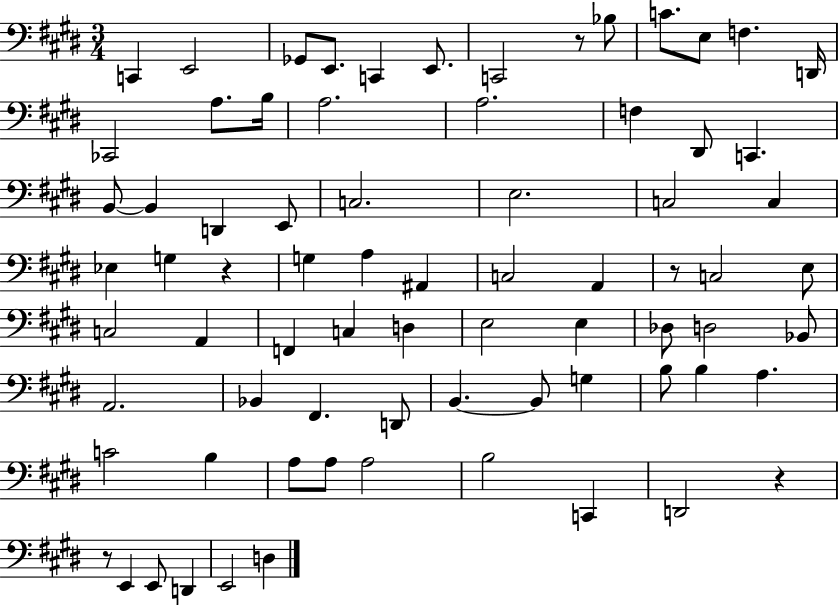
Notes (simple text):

C2/q E2/h Gb2/e E2/e. C2/q E2/e. C2/h R/e Bb3/e C4/e. E3/e F3/q. D2/s Cb2/h A3/e. B3/s A3/h. A3/h. F3/q D#2/e C2/q. B2/e B2/q D2/q E2/e C3/h. E3/h. C3/h C3/q Eb3/q G3/q R/q G3/q A3/q A#2/q C3/h A2/q R/e C3/h E3/e C3/h A2/q F2/q C3/q D3/q E3/h E3/q Db3/e D3/h Bb2/e A2/h. Bb2/q F#2/q. D2/e B2/q. B2/e G3/q B3/e B3/q A3/q. C4/h B3/q A3/e A3/e A3/h B3/h C2/q D2/h R/q R/e E2/q E2/e D2/q E2/h D3/q